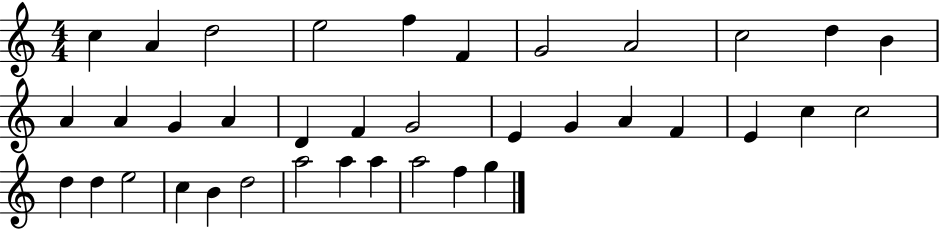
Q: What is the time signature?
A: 4/4